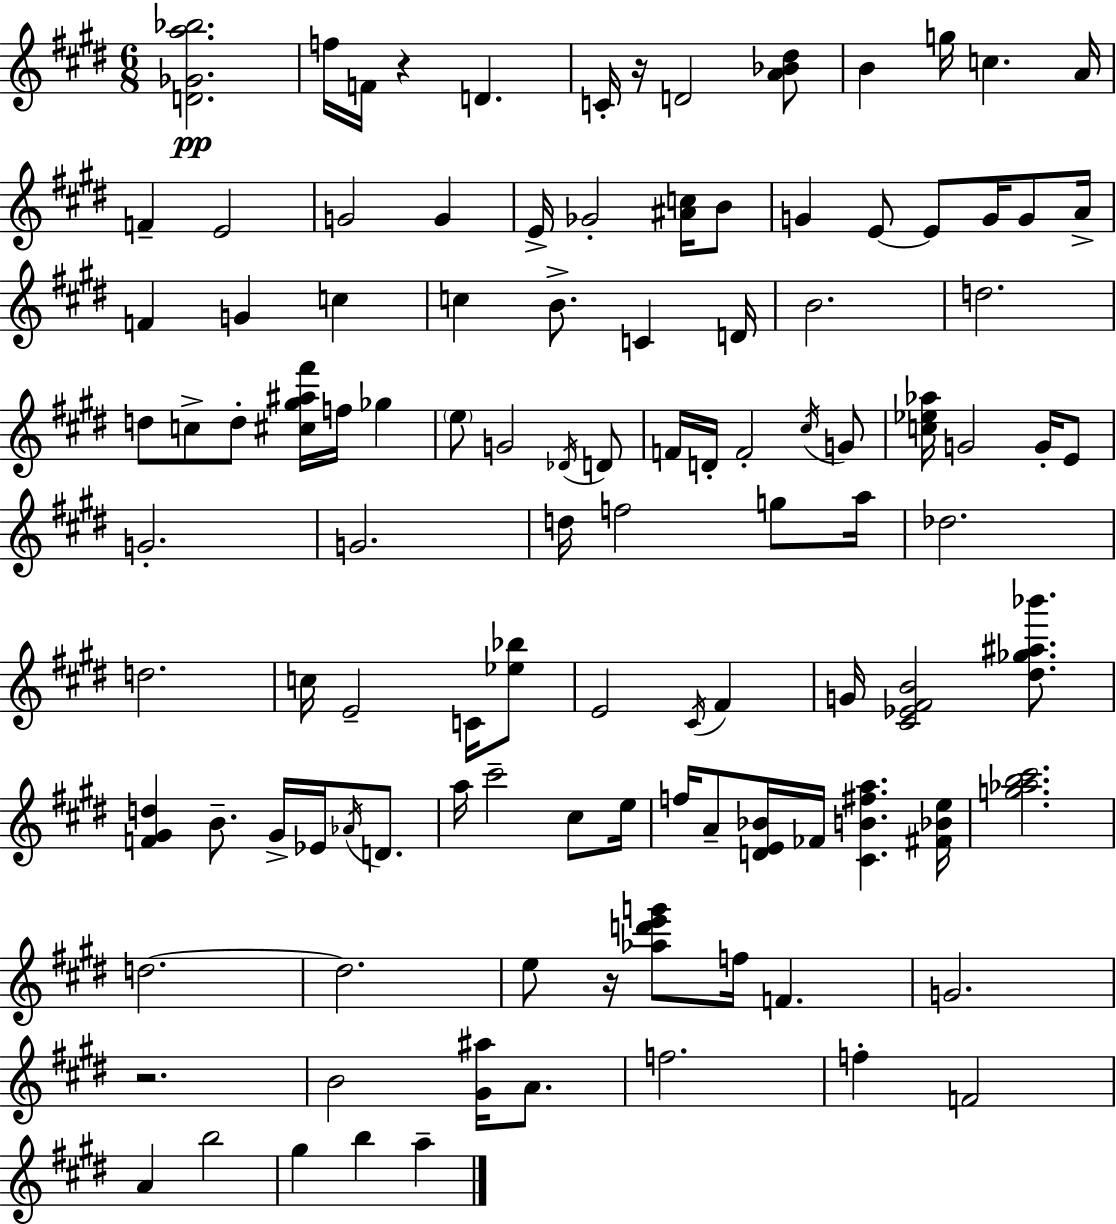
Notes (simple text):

[D4,Gb4,A5,Bb5]/h. F5/s F4/s R/q D4/q. C4/s R/s D4/h [A4,Bb4,D#5]/e B4/q G5/s C5/q. A4/s F4/q E4/h G4/h G4/q E4/s Gb4/h [A#4,C5]/s B4/e G4/q E4/e E4/e G4/s G4/e A4/s F4/q G4/q C5/q C5/q B4/e. C4/q D4/s B4/h. D5/h. D5/e C5/e D5/e [C#5,G#5,A#5,F#6]/s F5/s Gb5/q E5/e G4/h {Db4/s} D4/e F4/s D4/s F4/h {C#5/s} G4/e [C5,Eb5,Ab5]/s G4/h G4/s E4/e G4/h. G4/h. D5/s F5/h G5/e A5/s Db5/h. D5/h. C5/s E4/h C4/s [Eb5,Bb5]/e E4/h {C#4/s} F#4/q G4/s [C#4,Eb4,F#4,B4]/h [D#5,Gb5,A#5,Bb6]/e. [F4,G#4,D5]/q B4/e. G#4/s Eb4/s {Ab4/s} D4/e. A5/s C#6/h C#5/e E5/s F5/s A4/e [D4,E4,Bb4]/s Fb4/s [C#4,B4,F#5,A5]/q. [F#4,Bb4,E5]/s [G5,Ab5,B5,C#6]/h. D5/h. D5/h. E5/e R/s [Ab5,D6,E6,G6]/e F5/s F4/q. G4/h. R/h. B4/h [G#4,A#5]/s A4/e. F5/h. F5/q F4/h A4/q B5/h G#5/q B5/q A5/q